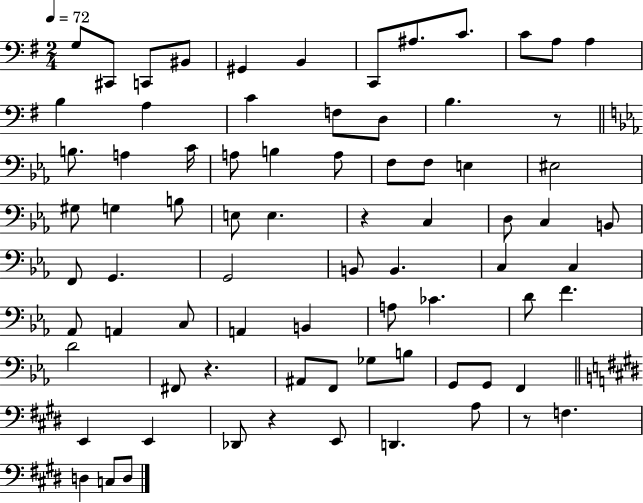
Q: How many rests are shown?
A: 5